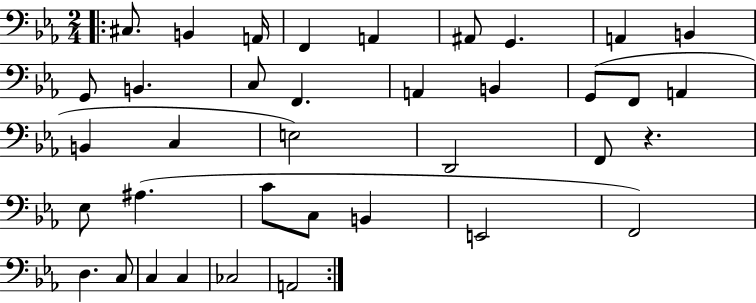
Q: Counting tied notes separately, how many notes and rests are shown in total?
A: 37